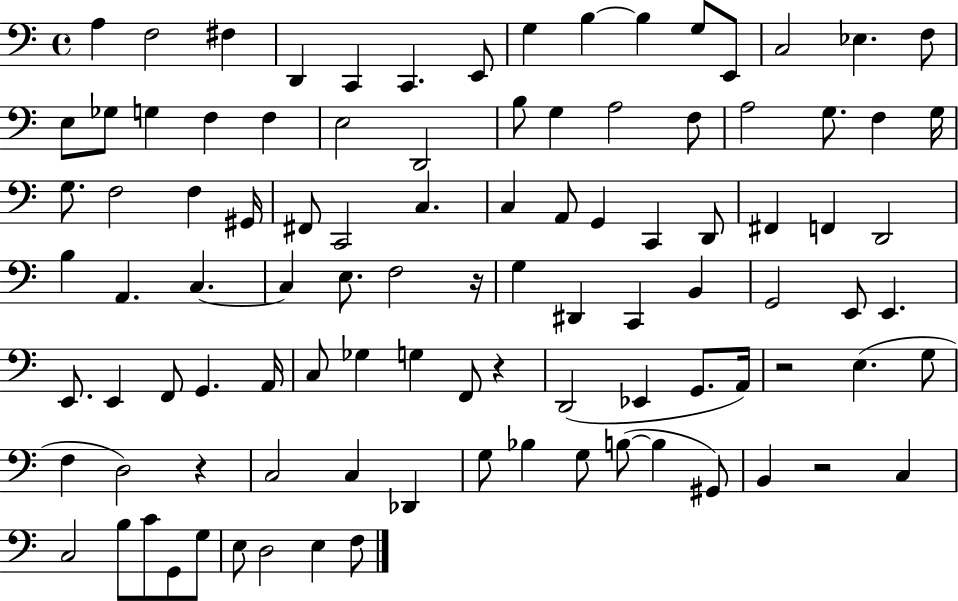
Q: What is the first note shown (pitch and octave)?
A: A3